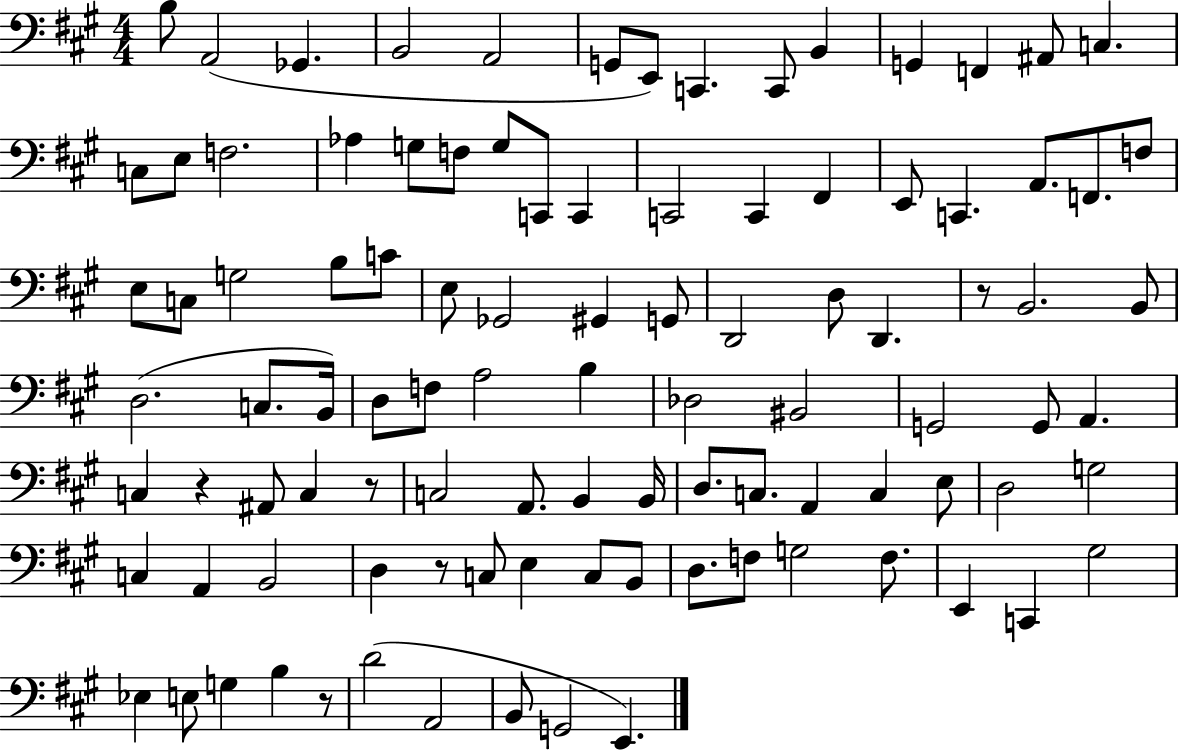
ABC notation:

X:1
T:
M:4/4
L:1/8
K:A clef=bass
B, (A,,4 _G,,3 | B,,4 A,,4 | =G,, E,,) =C,,3 =C,, B,,2 | =G,,2 =F,,2 ^A,, =C,3 |
=C, E, =F,6 | _A,2 =G, =F, =G, =C,, =C,,2 | =C,,4 =C,,2 F,,2 | E,, =C,,3 A,,3/2 =F,,3/2 =F, |
E, =C, =G,4 B, =C | E, _G,,4 ^G,,2 =G,, | D,,4 D, D,,3 | z B,,6 B,, |
(D,6 =C,3/2 B,,/2) | D, =F, A,4 B,2 | _D,4 ^B,,4 | =G,,4 =G,, A,,3 |
=C,2 z2 ^A,, =C,2 z | =C,4 A,,3/2 B,,2 B,,/2 | D,3/2 =C,3/2 A,,2 =C,2 E, | D,4 =G,4 |
=C,2 A,,2 B,,4 | D,2 z =C, E,2 =C, B,, | D,3/2 =F, =G,4 =F,3/2 | E,,2 =C,,2 G,4 |
_E,2 =E, =G,2 B,2 z | (D4 A,,4 | B,, =G,,4 E,,3) |]